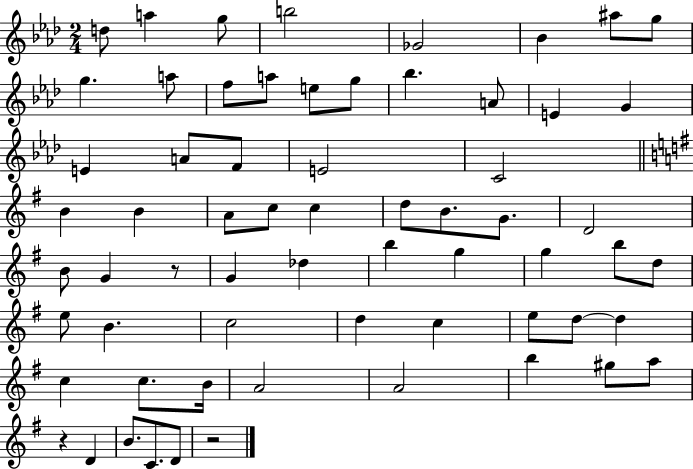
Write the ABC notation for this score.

X:1
T:
M:2/4
L:1/8
K:Ab
=d =a2 g | =b4 | _G4 | B2 ^a g |
g3 =a | f =a =e g | b3 =A | =E2 G2 |
=E2 =A F | =E4 | C4 ||
K:G
B2 B2 | A c c2 | d B3/2 G3/2 | D4 |
B G2 z | G2 _d2 | b2 g2 | g2 b d |
e B3 | c4 | d2 c2 | e d- d2 |
c2 c3/2 B/2 | A4 | A4 | b2 ^g a |
z2 D2 | B3/2 C3/2 D | z4 |]